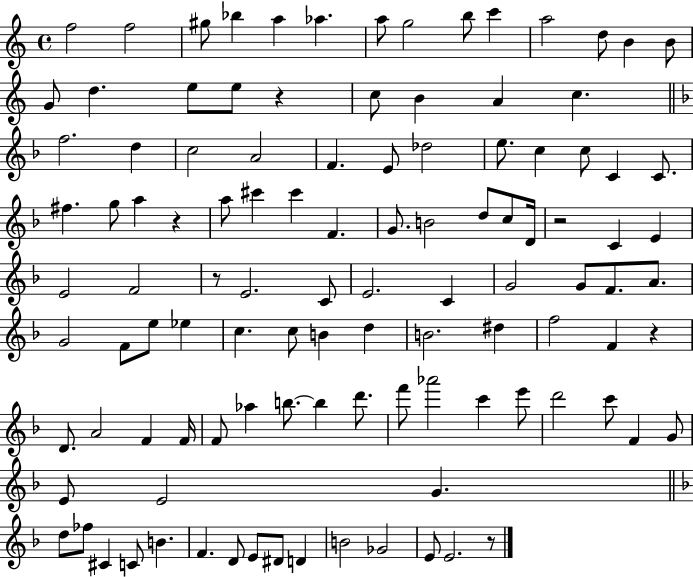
{
  \clef treble
  \time 4/4
  \defaultTimeSignature
  \key c \major
  f''2 f''2 | gis''8 bes''4 a''4 aes''4. | a''8 g''2 b''8 c'''4 | a''2 d''8 b'4 b'8 | \break g'8 d''4. e''8 e''8 r4 | c''8 b'4 a'4 c''4. | \bar "||" \break \key f \major f''2. d''4 | c''2 a'2 | f'4. e'8 des''2 | e''8. c''4 c''8 c'4 c'8. | \break fis''4. g''8 a''4 r4 | a''8 cis'''4 cis'''4 f'4. | g'8. b'2 d''8 c''8 d'16 | r2 c'4 e'4 | \break e'2 f'2 | r8 e'2. c'8 | e'2. c'4 | g'2 g'8 f'8. a'8. | \break g'2 f'8 e''8 ees''4 | c''4. c''8 b'4 d''4 | b'2. dis''4 | f''2 f'4 r4 | \break d'8. a'2 f'4 f'16 | f'8 aes''4 b''8.~ b''4 d'''8. | f'''8 aes'''2 c'''4 e'''8 | d'''2 c'''8 f'4 g'8 | \break e'8 e'2 g'4. | \bar "||" \break \key f \major d''8 fes''8 cis'4 c'8 b'4. | f'4. d'8 e'8 dis'8 d'4 | b'2 ges'2 | e'8 e'2. r8 | \break \bar "|."
}